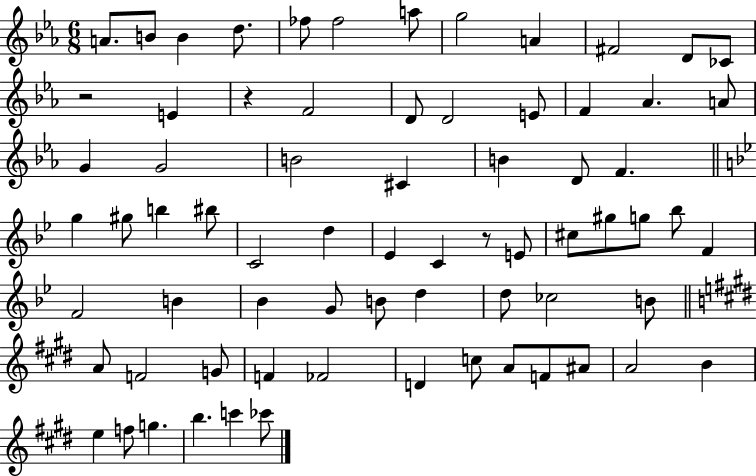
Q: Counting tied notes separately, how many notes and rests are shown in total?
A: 71